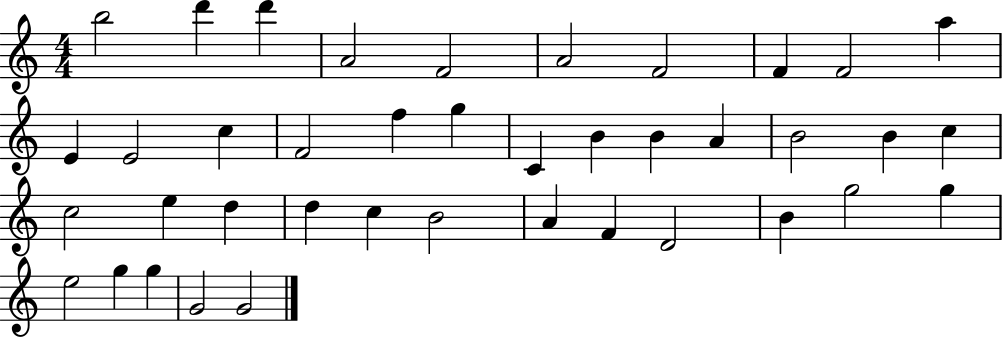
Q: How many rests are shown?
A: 0